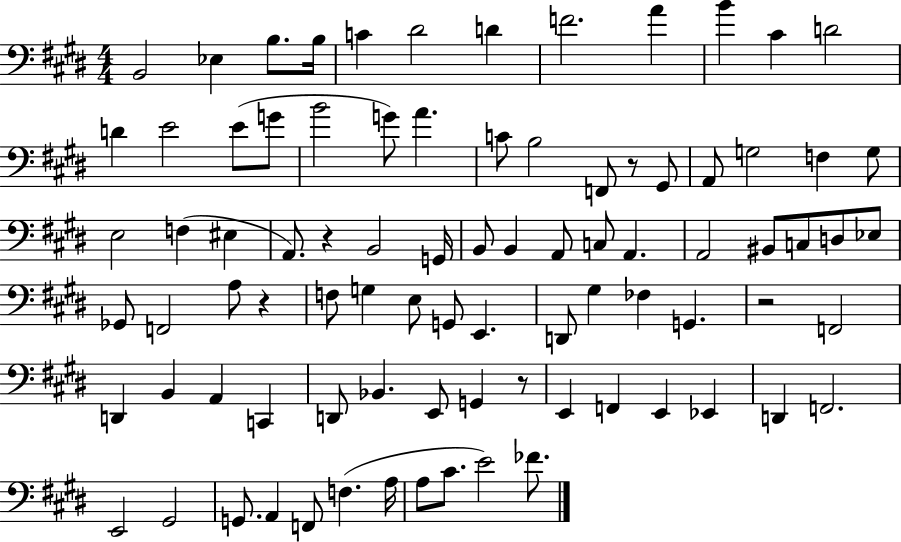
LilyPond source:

{
  \clef bass
  \numericTimeSignature
  \time 4/4
  \key e \major
  b,2 ees4 b8. b16 | c'4 dis'2 d'4 | f'2. a'4 | b'4 cis'4 d'2 | \break d'4 e'2 e'8( g'8 | b'2 g'8) a'4. | c'8 b2 f,8 r8 gis,8 | a,8 g2 f4 g8 | \break e2 f4( eis4 | a,8.) r4 b,2 g,16 | b,8 b,4 a,8 c8 a,4. | a,2 bis,8 c8 d8 ees8 | \break ges,8 f,2 a8 r4 | f8 g4 e8 g,8 e,4. | d,8 gis4 fes4 g,4. | r2 f,2 | \break d,4 b,4 a,4 c,4 | d,8 bes,4. e,8 g,4 r8 | e,4 f,4 e,4 ees,4 | d,4 f,2. | \break e,2 gis,2 | g,8. a,4 f,8 f4.( a16 | a8 cis'8. e'2) fes'8. | \bar "|."
}